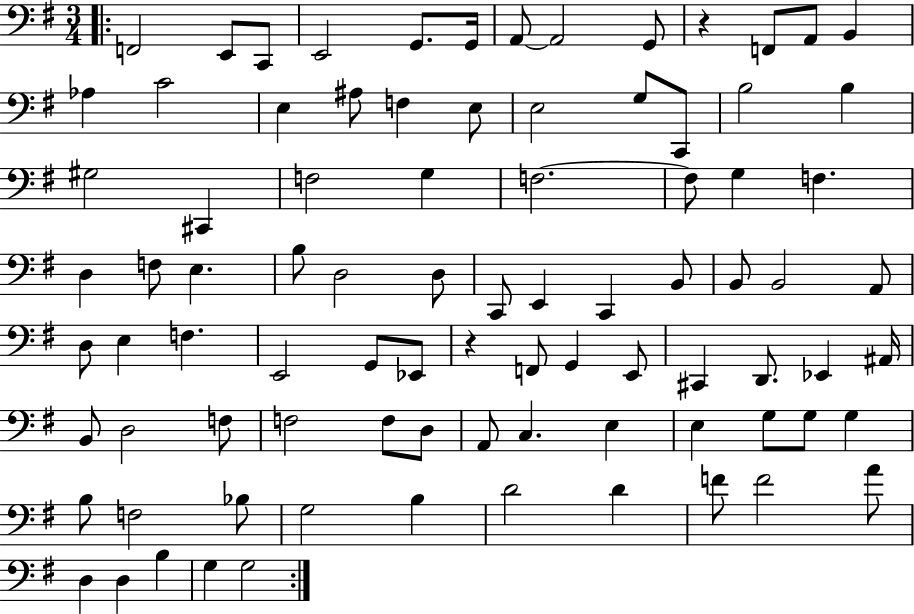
{
  \clef bass
  \numericTimeSignature
  \time 3/4
  \key g \major
  \repeat volta 2 { \bar ".|:" f,2 e,8 c,8 | e,2 g,8. g,16 | a,8~ a,2 g,8 | r4 f,8 a,8 b,4 | \break aes4 c'2 | e4 ais8 f4 e8 | e2 g8 c,8 | b2 b4 | \break gis2 cis,4 | f2 g4 | f2.~ | f8 g4 f4. | \break d4 f8 e4. | b8 d2 d8 | c,8 e,4 c,4 b,8 | b,8 b,2 a,8 | \break d8 e4 f4. | e,2 g,8 ees,8 | r4 f,8 g,4 e,8 | cis,4 d,8. ees,4 ais,16 | \break b,8 d2 f8 | f2 f8 d8 | a,8 c4. e4 | e4 g8 g8 g4 | \break b8 f2 bes8 | g2 b4 | d'2 d'4 | f'8 f'2 a'8 | \break d4 d4 b4 | g4 g2 | }
}